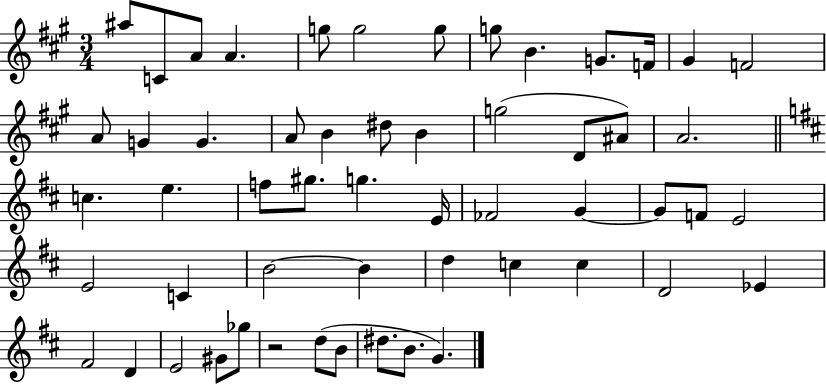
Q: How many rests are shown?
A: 1